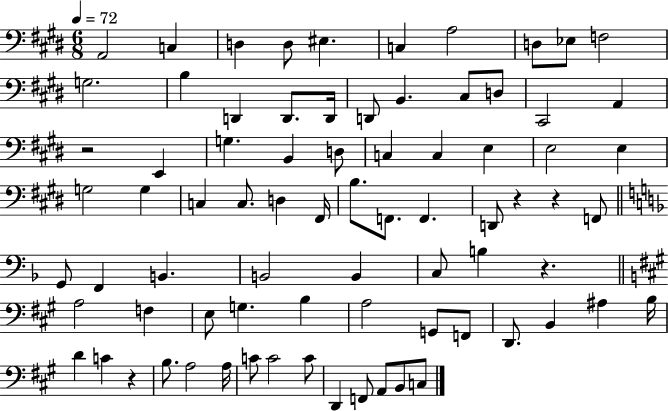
X:1
T:
M:6/8
L:1/8
Q:1/4=72
K:E clef=bass
A,,4 =C,2 | =D,2 =D, ^E,3 | =C,2 A,4 | =D, _E, =F,4 |
=G,6 | B,2 =D,,2 =D,,3/2 =D,,/2 | =D,, B,,3 C, =D, | C,,4 A,,2 |
z4 E,,2 | =G,3 B,,2 =D, | =C,2 =C,2 E,2 | E,4 E,2 |
=G,4 =G,2 | =C,2 =C,3/2 =D,2 F,,/2 | B,3/2 =F,,3/2 =F,,3 | =D,, z2 z2 =F,, ||
K:Dm clef=bass
G,, F,,2 =B,,3 | =B,,4 =B,,2 | C, =B,2 z3 ||
K:A clef=bass
A,4 =F,2 | E, =G,3 B,2 | A,4 =G,, =F,, | D,,3/2 B,,2 ^A,2 B,/2 |
D2 =C2 z2 | B,3/2 A,4 A,/2 | =C =C4 =C | D,,2 =F,, A,, B,, =C, |]